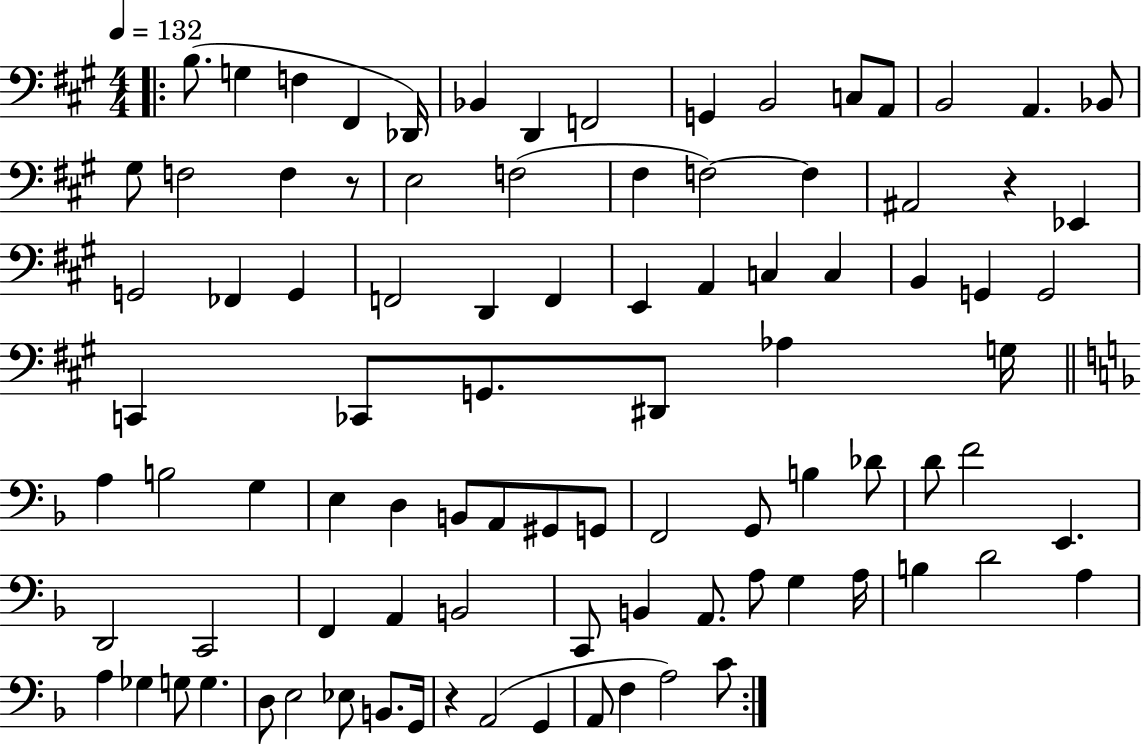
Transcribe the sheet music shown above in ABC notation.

X:1
T:
M:4/4
L:1/8
Q:1/4=132
K:A clef=bass
|: (B,3/2 =G,2 =F,2 ^F,,2 _D,,/2) | _B,,2 D,,2 =F,,4 | =G,,2 B,,4 =C, A,, | B,,4 A,,3 _B,, |
G, =F,4 =F,2 z | E,4 (=F,4 | F,2 =F,4-) =F,2 | ^A,,4 z2 _E,,2 |
=G,,4 _F,,2 =G,,2 | =F,,4 D,,2 =F,,2 | E,,2 A,,2 =C,2 =C,2 | B,,2 =G,,2 =G,,4 |
=C,,2 _C,, =G,,3/2 ^D,, _A,2 =G,/2 ||
K:F clef=bass
A,2 =B,4 G,2 | E,2 D,2 =B,, A,, ^G,, =G,, | F,,4 G,, =B,2 _D | D F4 E,,3 |
D,,4 C,,4 | F,,2 A,,2 =B,,4 | C,, =B,,2 A,,3/2 A, G,2 A,/2 | =B,2 D4 A,2 |
A,2 _G,2 =G, =G,3 | D, E,4 _E, =B,,3/2 G,,/2 | z2 (A,,4 G,,2 | A,, F,2 A,4) C :|